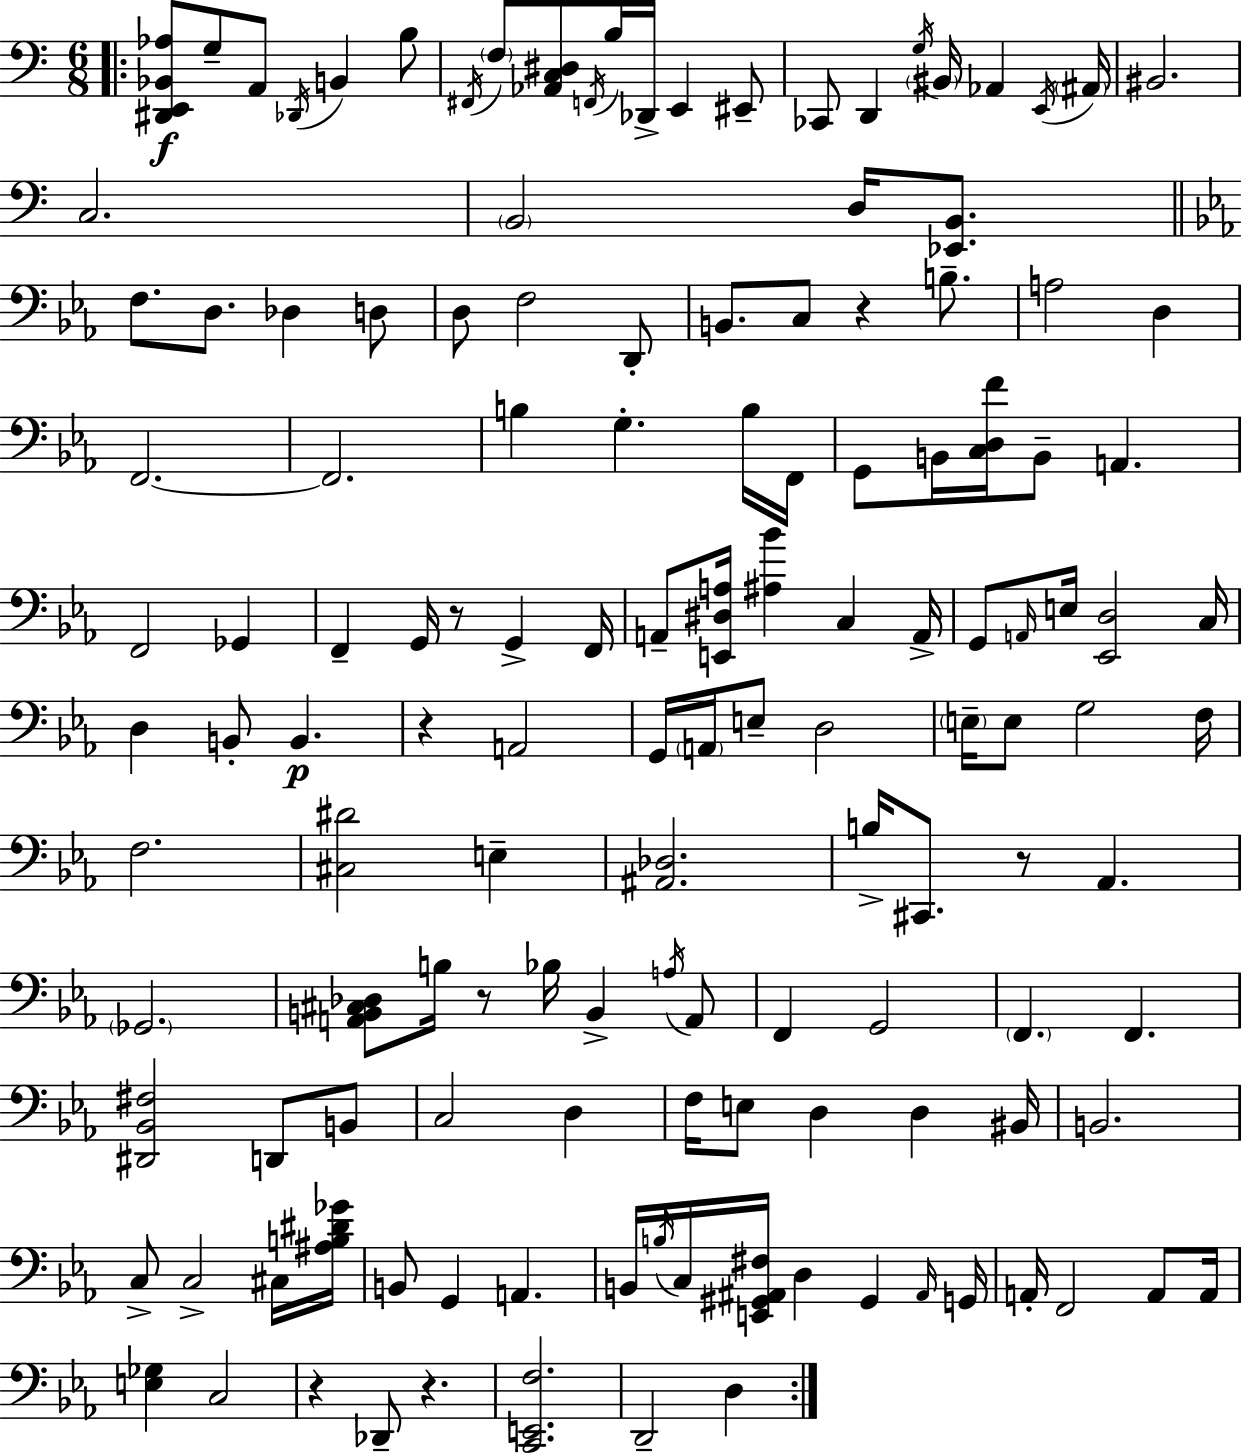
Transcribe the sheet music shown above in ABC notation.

X:1
T:
M:6/8
L:1/8
K:C clef=bass
|: !f![^D,,E,,_B,,_A,] !tenuto!G, =A,, {/_D,,/2} =B,,2 =B, | {/^F,,/2} =F, [_A,,C,^D,] {/=F,,/2} B,/2 !accent!_D,,/2 E,,2 !tenuto!^E,, | _C,, D,,2 {/G,/2} ^B,,/2 _A,,2 {/E,,/2} ^A,,/2 | ^B,,6 |
C,6 | B,,4 D,/2 [_E,,B,,]3/2 ||
K:Cm clef=bass
F,3/2 D,3/2 _D,2 =D, | D, F,4 .D,, | =B,,3/2 C, z2 !tenuto!=B,3/2 | =A,4 D,2 |
F,,6- | F,,6 | =B,2 .G,3 =B,/2 F,,/2 | G,, =B,,/2 [C,D,F]/2 !tenuto!=B,, =A,,3 |
F,,4 _G,,2 | !tenuto!F,,2 G,,/2 z !accent!G,,2 F,,/2 | !tenuto!=A,, [=E,,^D,=A,]/2 [^A,B]2 C,2 !accent!=A,,/2 | G,, {=A,,/2} =E,/2 [_E,,D,]4 C,/2 |
D,2 .=B,, !p!=B,,3 | z2 =A,,4 | G,,/2 =A,,/2 !tenuto!=E, D,4 | !tenuto!=E,/2 =E, G,4 F,/2 |
F,6 | [^C,^D]4 !tenuto!=E,2 | [^A,,_D,]6 | !accent!=B,/2 ^C,,3/2 z A,,3 |
_G,,6 | [=A,,=B,,^C,_D,] =B,/2 z _B,/2 !accent!=B,,2 {/=A,/2} =A,, | F,,2 G,,4 | F,,3 F,,3 |
[^D,,B,,^F,]4 =D,, =B,, | C,4 D,2 | F,/2 =E, D,2 D,2 ^B,,/2 | =B,,6 |
!accent!C, !accent!C,4 ^C,/2 [^A,=B,^D_G]/2 | =B,, G,,2 =A,,3 | =B,,/2 {/=B,/2} C,/2 [=E,,^G,,^A,,^F,]/2 D,2 ^G,,2 {^A,,/2} =G,,/2 | .=A,,/2 F,,4 =A,, =A,,/2 |
[=E,_G,]2 C,4 | z2 !tenuto!_D,, z3 | [C,,=E,,F,]6 | !tenuto!D,,4 D,2 :|